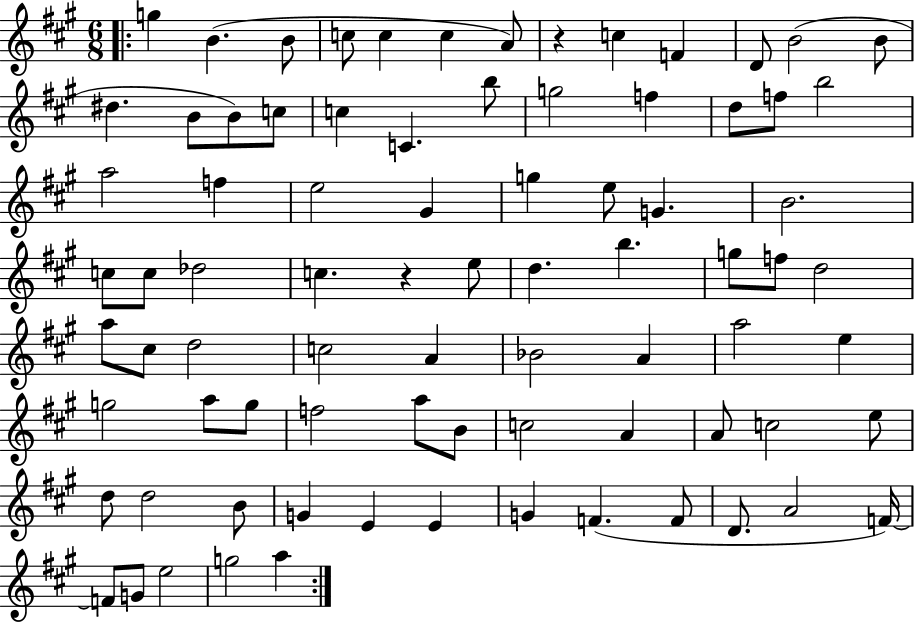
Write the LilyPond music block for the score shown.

{
  \clef treble
  \numericTimeSignature
  \time 6/8
  \key a \major
  \repeat volta 2 { \bar ".|:" g''4 b'4.( b'8 | c''8 c''4 c''4 a'8) | r4 c''4 f'4 | d'8 b'2( b'8 | \break dis''4. b'8 b'8) c''8 | c''4 c'4. b''8 | g''2 f''4 | d''8 f''8 b''2 | \break a''2 f''4 | e''2 gis'4 | g''4 e''8 g'4. | b'2. | \break c''8 c''8 des''2 | c''4. r4 e''8 | d''4. b''4. | g''8 f''8 d''2 | \break a''8 cis''8 d''2 | c''2 a'4 | bes'2 a'4 | a''2 e''4 | \break g''2 a''8 g''8 | f''2 a''8 b'8 | c''2 a'4 | a'8 c''2 e''8 | \break d''8 d''2 b'8 | g'4 e'4 e'4 | g'4 f'4.( f'8 | d'8. a'2 f'16~) | \break f'8 g'8 e''2 | g''2 a''4 | }
}